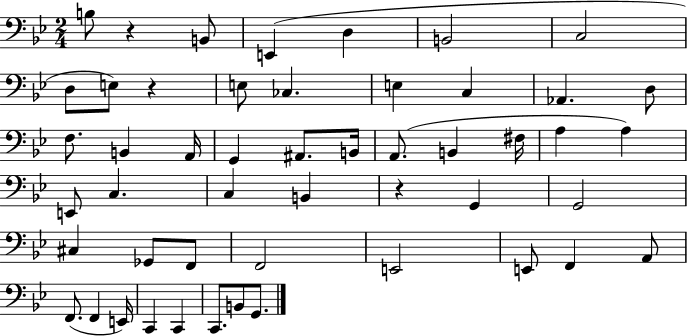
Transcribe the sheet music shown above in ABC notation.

X:1
T:
M:2/4
L:1/8
K:Bb clef=bass
=B, z2 =B,, | (=E,,2 D,2 | =B,,4 | C,4 |
D, =E,) z2 | =E, _C,3 | =E,2 C,2 | _A,,3 D, |
F,3/2 =B,,2 A,,/2 | G,,2 ^A,,3/2 =B,,/2 | (A,,3/2 =B,,2 ^F,/2 | A,2 A,2) |
=E,, C,3 | C,2 =B,,2 | z2 G,,2 | G,,4 |
^C,2 _G,, F,, | F,,4 | =E,,4 | =E,, F,,2 A,, |
(F,,3/2 F,,2 =E,,/2) | C,,2 C,,2 | C,,3/2 =B,, G,,3/2 |]